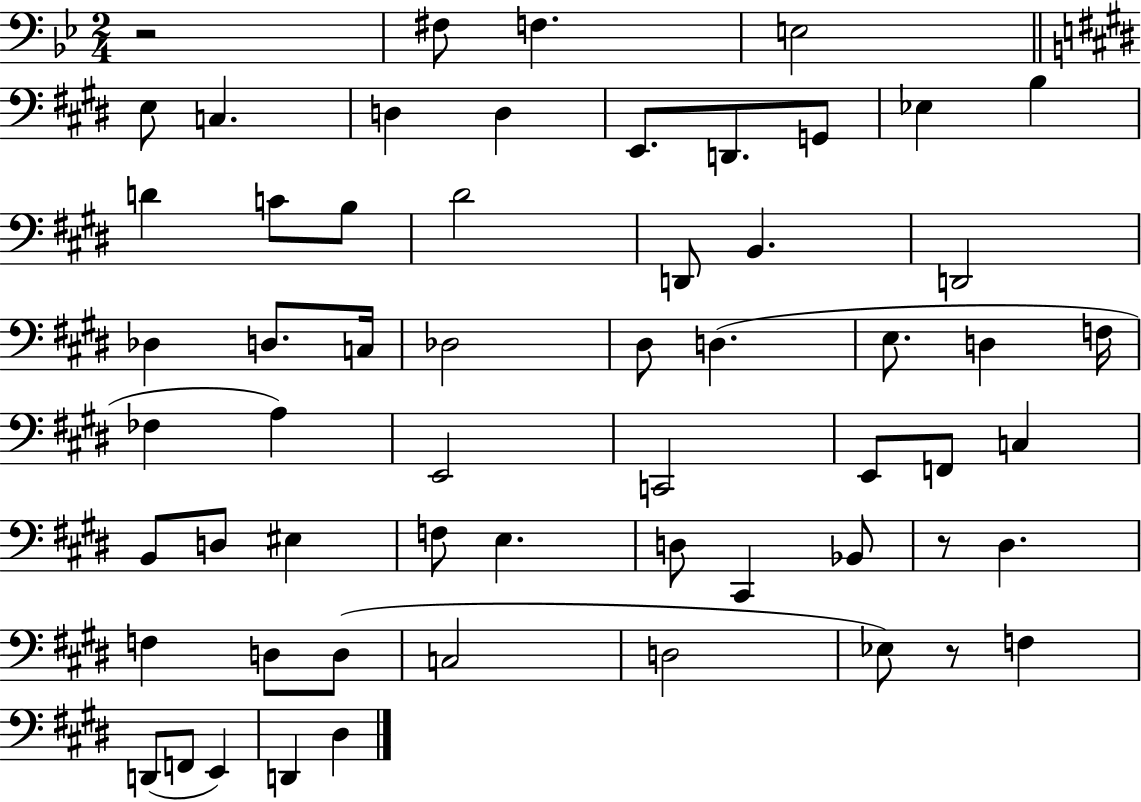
X:1
T:
M:2/4
L:1/8
K:Bb clef=bass
z4 | ^F, =F,3 | =E,4 ||
K:E clef=bass
E, =C,3 | =D,2 =D,2 | E,,3/2 =D,,3/2 =G,, | _E,2 B,2 |
=D2 =C B, | D4 | =D,, B,,3 | =D,,4 |
_D,2 =D,3/2 =C,/2 | _D,4 | D, (=D,3 | E,3/2 =D,2 =F,/2 |
_F,2 A,2) | E,,4 | =C,,4 | E,, =F,, =C,2 |
B,, =D, ^E,2 | =F, E,3 | =D, C,,2 _B,, | z D,3 |
=F,2 =D, (=D, | =C,4 | =D,4 | _E,) z =F,2 |
(=D,, =F,, E,,2) | =D,,2 ^D,2 |]